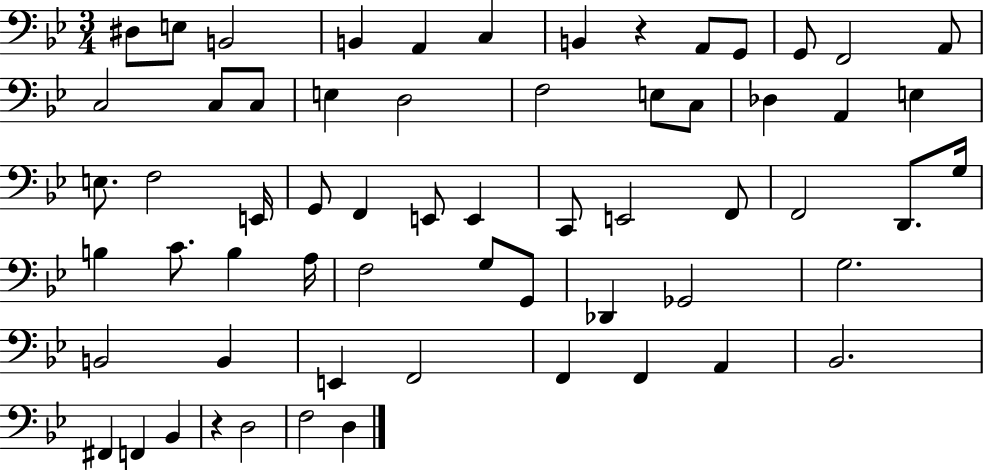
D#3/e E3/e B2/h B2/q A2/q C3/q B2/q R/q A2/e G2/e G2/e F2/h A2/e C3/h C3/e C3/e E3/q D3/h F3/h E3/e C3/e Db3/q A2/q E3/q E3/e. F3/h E2/s G2/e F2/q E2/e E2/q C2/e E2/h F2/e F2/h D2/e. G3/s B3/q C4/e. B3/q A3/s F3/h G3/e G2/e Db2/q Gb2/h G3/h. B2/h B2/q E2/q F2/h F2/q F2/q A2/q Bb2/h. F#2/q F2/q Bb2/q R/q D3/h F3/h D3/q